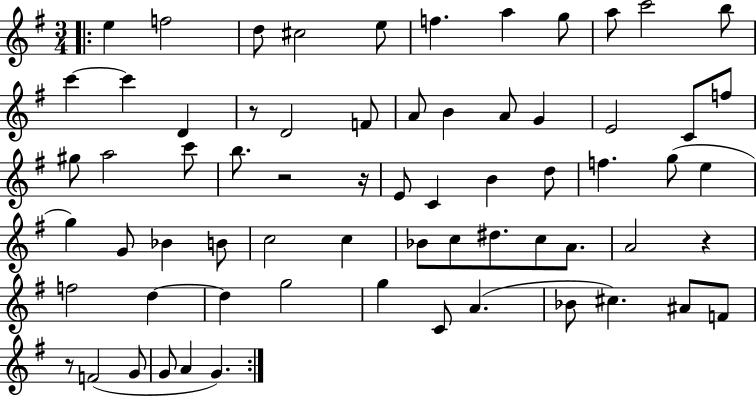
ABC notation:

X:1
T:
M:3/4
L:1/8
K:G
|: e2 =f4 | d ^c4 e | =f3 a2 g | a c'4 b |
c'2- c'2 D2 | z D4 =F | A B2 A G2 | E4 C =f |
^g a4 c' | b3/2 z4 z/2 | E C2 B2 d | =f3 (g e2 |
g2) G _B2 =B | c4 c2 | _B c ^d3/2 c A3/2 | A4 z2 |
=f4 d2- | d2 g4 | g2 C (A3 | _B ^c3) ^A =F |
z (=F4 G | G A2 G3) :|